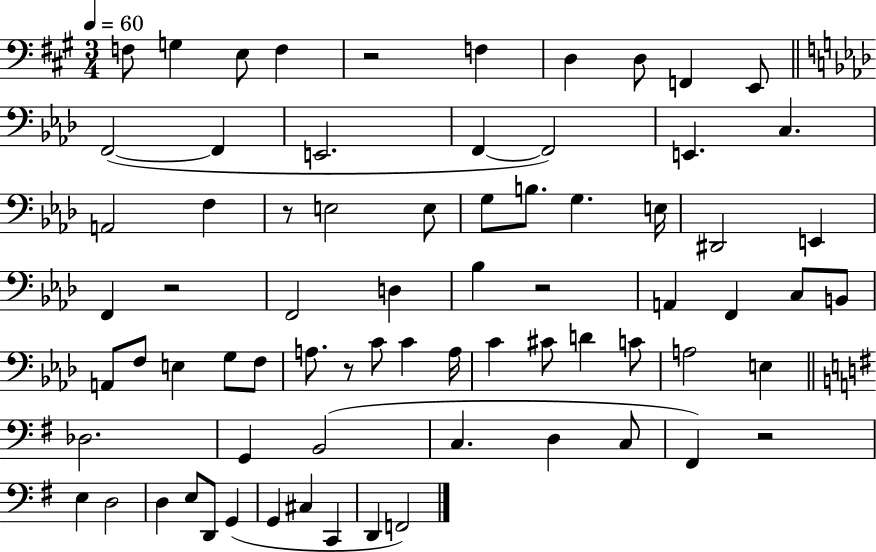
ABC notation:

X:1
T:
M:3/4
L:1/8
Q:1/4=60
K:A clef=bass
=F, =G,2 E, =F,2 | z4 =F,2 | D,2 D, =F,,2 E,, ||
K:Ab clef=bass
(F,,4- F,,2 | =E,,6 | F,,2- F,,4) | =E,,3 C,3 |
=A,,4 F,2 | z =E,4 =E, | G, =B,3/2 G,3 =E,/2 | ^D,,4 =E,,2 |
F,,2 z4 | F,,4 =D,2 | B,2 z4 | =A,,2 F,,2 C, =B,, |
=A,, F, =E,2 G, F, | =A,3/2 z C C2 =A,/2 | C2 ^C =D2 =C | =A,4 =E,2 ||
K:G clef=bass
_D,6 | G,,2 (B,,4 | C,3 D,2 C, | F,,2) z4 |
E,2 D,4 | D,2 E, D,, (G,,2 | G,,2 ^C,2 =C,,2 | D,,2 =F,,4) |]